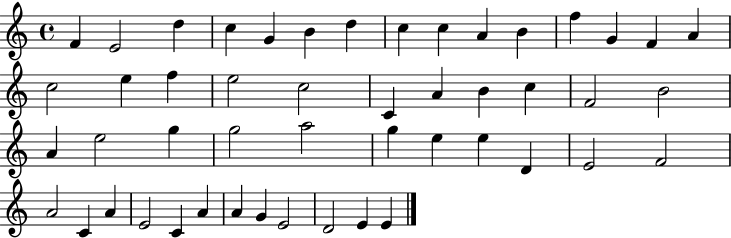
F4/q E4/h D5/q C5/q G4/q B4/q D5/q C5/q C5/q A4/q B4/q F5/q G4/q F4/q A4/q C5/h E5/q F5/q E5/h C5/h C4/q A4/q B4/q C5/q F4/h B4/h A4/q E5/h G5/q G5/h A5/h G5/q E5/q E5/q D4/q E4/h F4/h A4/h C4/q A4/q E4/h C4/q A4/q A4/q G4/q E4/h D4/h E4/q E4/q